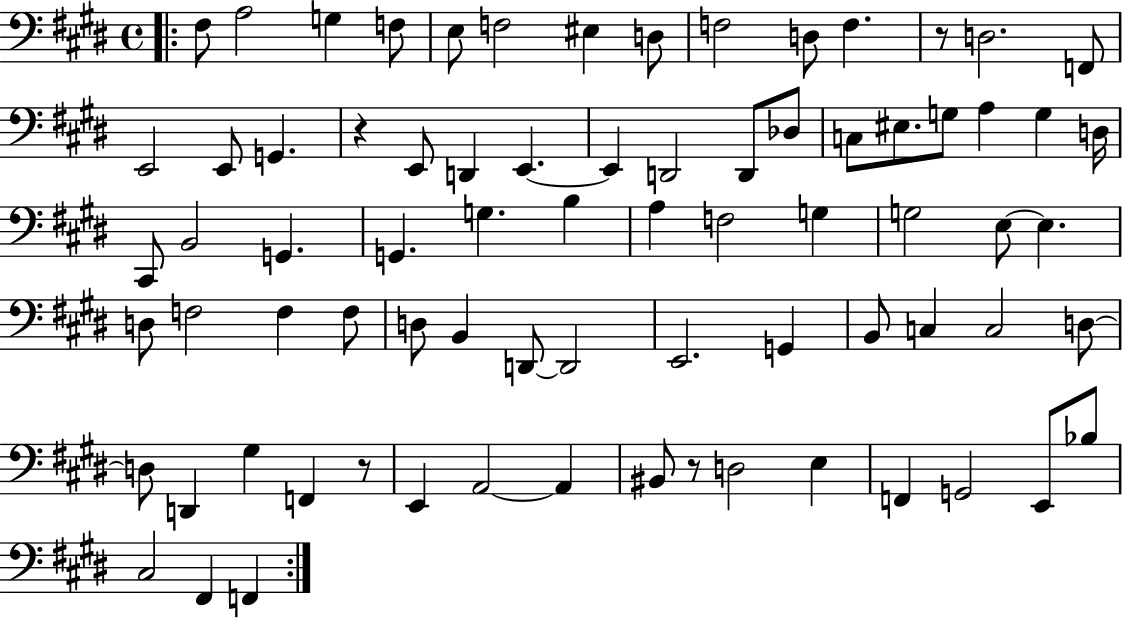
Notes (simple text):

F#3/e A3/h G3/q F3/e E3/e F3/h E#3/q D3/e F3/h D3/e F3/q. R/e D3/h. F2/e E2/h E2/e G2/q. R/q E2/e D2/q E2/q. E2/q D2/h D2/e Db3/e C3/e E#3/e. G3/e A3/q G3/q D3/s C#2/e B2/h G2/q. G2/q. G3/q. B3/q A3/q F3/h G3/q G3/h E3/e E3/q. D3/e F3/h F3/q F3/e D3/e B2/q D2/e D2/h E2/h. G2/q B2/e C3/q C3/h D3/e D3/e D2/q G#3/q F2/q R/e E2/q A2/h A2/q B#2/e R/e D3/h E3/q F2/q G2/h E2/e Bb3/e C#3/h F#2/q F2/q